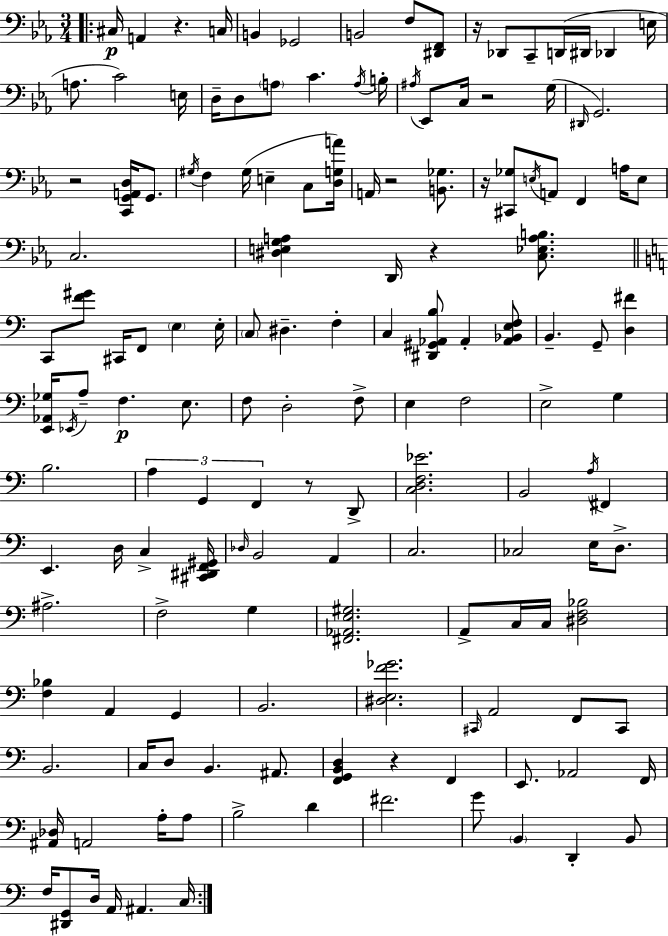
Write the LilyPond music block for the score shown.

{
  \clef bass
  \numericTimeSignature
  \time 3/4
  \key ees \major
  \repeat volta 2 { \bar ".|:" cis16\p a,4 r4. c16 | b,4 ges,2 | b,2 f8 <dis, f,>8 | r16 des,8 c,8-- d,16( dis,16 des,4 e16 | \break a8. c'2) e16 | d16-- d8 \parenthesize a8 c'4. \acciaccatura { a16 } b16-. | \acciaccatura { ais16 } ees,8 c16 r2 g16( | \grace { dis,16 } g,2.) | \break r2 <c, g, a, d>16 g,8. | \acciaccatura { gis16 } f4 gis16( e4-- c8 <d g a'>16) | a,16 r2 <b, ges>8. | r16 <cis, ges>8 \acciaccatura { e16 } a,8 f,4 a16 e8 | \break c2. | <dis e g a>4 d,16 r4 <c ees a b>8. | \bar "||" \break \key c \major c,8 <f' gis'>8 cis,16 f,8 \parenthesize e4 e16-. | \parenthesize c8 dis4.-- f4-. | c4 <dis, gis, aes, b>8 aes,4-. <aes, bes, e f>8 | b,4.-- g,8-- <d fis'>4 | \break <e, aes, ges>16 \acciaccatura { ees,16 } a8-- f4.\p e8. | f8 d2-. f8-> | e4 f2 | e2-> g4 | \break b2. | \tuplet 3/2 { a4 g,4 f,4 } r8 d,8-> | <c d f ees'>2. | b,2 \acciaccatura { a16 } fis,4 | \break e,4. d16 c4-> <cis, dis, f, gis,>16 | \grace { des16 } b,2 a,4 | c2. | ces2 e16 d8.-> | \break ais2.-> | f2-> g4 | <fis, aes, e gis>2. | a,8-> c16 c16 <dis f bes>2 | \break <f bes>4 a,4 g,4 | b,2. | <dis e f' ges'>2. | \grace { cis,16 } a,2 f,8 cis,8 | \break b,2. | c16 d8 b,4. ais,8. | <f, g, b, d>4 r4 f,4 | e,8. aes,2 f,16 | \break <ais, des>16 a,2 a16-. a8 | b2-> d'4 | fis'2. | g'8 \parenthesize b,4 d,4-. b,8 | \break f16 <dis, g,>8 d16 a,16 ais,4. c16 | }
}